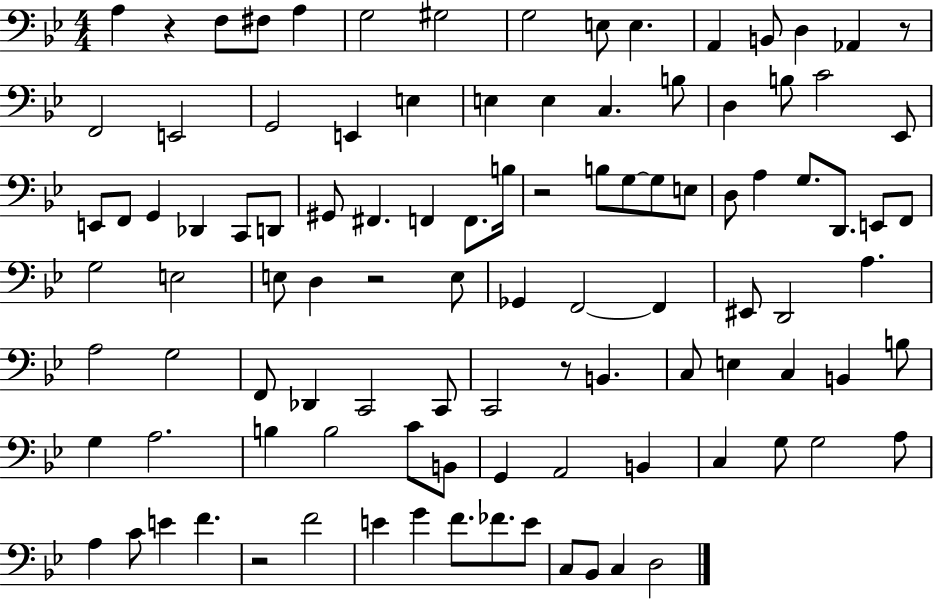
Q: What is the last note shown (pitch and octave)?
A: D3